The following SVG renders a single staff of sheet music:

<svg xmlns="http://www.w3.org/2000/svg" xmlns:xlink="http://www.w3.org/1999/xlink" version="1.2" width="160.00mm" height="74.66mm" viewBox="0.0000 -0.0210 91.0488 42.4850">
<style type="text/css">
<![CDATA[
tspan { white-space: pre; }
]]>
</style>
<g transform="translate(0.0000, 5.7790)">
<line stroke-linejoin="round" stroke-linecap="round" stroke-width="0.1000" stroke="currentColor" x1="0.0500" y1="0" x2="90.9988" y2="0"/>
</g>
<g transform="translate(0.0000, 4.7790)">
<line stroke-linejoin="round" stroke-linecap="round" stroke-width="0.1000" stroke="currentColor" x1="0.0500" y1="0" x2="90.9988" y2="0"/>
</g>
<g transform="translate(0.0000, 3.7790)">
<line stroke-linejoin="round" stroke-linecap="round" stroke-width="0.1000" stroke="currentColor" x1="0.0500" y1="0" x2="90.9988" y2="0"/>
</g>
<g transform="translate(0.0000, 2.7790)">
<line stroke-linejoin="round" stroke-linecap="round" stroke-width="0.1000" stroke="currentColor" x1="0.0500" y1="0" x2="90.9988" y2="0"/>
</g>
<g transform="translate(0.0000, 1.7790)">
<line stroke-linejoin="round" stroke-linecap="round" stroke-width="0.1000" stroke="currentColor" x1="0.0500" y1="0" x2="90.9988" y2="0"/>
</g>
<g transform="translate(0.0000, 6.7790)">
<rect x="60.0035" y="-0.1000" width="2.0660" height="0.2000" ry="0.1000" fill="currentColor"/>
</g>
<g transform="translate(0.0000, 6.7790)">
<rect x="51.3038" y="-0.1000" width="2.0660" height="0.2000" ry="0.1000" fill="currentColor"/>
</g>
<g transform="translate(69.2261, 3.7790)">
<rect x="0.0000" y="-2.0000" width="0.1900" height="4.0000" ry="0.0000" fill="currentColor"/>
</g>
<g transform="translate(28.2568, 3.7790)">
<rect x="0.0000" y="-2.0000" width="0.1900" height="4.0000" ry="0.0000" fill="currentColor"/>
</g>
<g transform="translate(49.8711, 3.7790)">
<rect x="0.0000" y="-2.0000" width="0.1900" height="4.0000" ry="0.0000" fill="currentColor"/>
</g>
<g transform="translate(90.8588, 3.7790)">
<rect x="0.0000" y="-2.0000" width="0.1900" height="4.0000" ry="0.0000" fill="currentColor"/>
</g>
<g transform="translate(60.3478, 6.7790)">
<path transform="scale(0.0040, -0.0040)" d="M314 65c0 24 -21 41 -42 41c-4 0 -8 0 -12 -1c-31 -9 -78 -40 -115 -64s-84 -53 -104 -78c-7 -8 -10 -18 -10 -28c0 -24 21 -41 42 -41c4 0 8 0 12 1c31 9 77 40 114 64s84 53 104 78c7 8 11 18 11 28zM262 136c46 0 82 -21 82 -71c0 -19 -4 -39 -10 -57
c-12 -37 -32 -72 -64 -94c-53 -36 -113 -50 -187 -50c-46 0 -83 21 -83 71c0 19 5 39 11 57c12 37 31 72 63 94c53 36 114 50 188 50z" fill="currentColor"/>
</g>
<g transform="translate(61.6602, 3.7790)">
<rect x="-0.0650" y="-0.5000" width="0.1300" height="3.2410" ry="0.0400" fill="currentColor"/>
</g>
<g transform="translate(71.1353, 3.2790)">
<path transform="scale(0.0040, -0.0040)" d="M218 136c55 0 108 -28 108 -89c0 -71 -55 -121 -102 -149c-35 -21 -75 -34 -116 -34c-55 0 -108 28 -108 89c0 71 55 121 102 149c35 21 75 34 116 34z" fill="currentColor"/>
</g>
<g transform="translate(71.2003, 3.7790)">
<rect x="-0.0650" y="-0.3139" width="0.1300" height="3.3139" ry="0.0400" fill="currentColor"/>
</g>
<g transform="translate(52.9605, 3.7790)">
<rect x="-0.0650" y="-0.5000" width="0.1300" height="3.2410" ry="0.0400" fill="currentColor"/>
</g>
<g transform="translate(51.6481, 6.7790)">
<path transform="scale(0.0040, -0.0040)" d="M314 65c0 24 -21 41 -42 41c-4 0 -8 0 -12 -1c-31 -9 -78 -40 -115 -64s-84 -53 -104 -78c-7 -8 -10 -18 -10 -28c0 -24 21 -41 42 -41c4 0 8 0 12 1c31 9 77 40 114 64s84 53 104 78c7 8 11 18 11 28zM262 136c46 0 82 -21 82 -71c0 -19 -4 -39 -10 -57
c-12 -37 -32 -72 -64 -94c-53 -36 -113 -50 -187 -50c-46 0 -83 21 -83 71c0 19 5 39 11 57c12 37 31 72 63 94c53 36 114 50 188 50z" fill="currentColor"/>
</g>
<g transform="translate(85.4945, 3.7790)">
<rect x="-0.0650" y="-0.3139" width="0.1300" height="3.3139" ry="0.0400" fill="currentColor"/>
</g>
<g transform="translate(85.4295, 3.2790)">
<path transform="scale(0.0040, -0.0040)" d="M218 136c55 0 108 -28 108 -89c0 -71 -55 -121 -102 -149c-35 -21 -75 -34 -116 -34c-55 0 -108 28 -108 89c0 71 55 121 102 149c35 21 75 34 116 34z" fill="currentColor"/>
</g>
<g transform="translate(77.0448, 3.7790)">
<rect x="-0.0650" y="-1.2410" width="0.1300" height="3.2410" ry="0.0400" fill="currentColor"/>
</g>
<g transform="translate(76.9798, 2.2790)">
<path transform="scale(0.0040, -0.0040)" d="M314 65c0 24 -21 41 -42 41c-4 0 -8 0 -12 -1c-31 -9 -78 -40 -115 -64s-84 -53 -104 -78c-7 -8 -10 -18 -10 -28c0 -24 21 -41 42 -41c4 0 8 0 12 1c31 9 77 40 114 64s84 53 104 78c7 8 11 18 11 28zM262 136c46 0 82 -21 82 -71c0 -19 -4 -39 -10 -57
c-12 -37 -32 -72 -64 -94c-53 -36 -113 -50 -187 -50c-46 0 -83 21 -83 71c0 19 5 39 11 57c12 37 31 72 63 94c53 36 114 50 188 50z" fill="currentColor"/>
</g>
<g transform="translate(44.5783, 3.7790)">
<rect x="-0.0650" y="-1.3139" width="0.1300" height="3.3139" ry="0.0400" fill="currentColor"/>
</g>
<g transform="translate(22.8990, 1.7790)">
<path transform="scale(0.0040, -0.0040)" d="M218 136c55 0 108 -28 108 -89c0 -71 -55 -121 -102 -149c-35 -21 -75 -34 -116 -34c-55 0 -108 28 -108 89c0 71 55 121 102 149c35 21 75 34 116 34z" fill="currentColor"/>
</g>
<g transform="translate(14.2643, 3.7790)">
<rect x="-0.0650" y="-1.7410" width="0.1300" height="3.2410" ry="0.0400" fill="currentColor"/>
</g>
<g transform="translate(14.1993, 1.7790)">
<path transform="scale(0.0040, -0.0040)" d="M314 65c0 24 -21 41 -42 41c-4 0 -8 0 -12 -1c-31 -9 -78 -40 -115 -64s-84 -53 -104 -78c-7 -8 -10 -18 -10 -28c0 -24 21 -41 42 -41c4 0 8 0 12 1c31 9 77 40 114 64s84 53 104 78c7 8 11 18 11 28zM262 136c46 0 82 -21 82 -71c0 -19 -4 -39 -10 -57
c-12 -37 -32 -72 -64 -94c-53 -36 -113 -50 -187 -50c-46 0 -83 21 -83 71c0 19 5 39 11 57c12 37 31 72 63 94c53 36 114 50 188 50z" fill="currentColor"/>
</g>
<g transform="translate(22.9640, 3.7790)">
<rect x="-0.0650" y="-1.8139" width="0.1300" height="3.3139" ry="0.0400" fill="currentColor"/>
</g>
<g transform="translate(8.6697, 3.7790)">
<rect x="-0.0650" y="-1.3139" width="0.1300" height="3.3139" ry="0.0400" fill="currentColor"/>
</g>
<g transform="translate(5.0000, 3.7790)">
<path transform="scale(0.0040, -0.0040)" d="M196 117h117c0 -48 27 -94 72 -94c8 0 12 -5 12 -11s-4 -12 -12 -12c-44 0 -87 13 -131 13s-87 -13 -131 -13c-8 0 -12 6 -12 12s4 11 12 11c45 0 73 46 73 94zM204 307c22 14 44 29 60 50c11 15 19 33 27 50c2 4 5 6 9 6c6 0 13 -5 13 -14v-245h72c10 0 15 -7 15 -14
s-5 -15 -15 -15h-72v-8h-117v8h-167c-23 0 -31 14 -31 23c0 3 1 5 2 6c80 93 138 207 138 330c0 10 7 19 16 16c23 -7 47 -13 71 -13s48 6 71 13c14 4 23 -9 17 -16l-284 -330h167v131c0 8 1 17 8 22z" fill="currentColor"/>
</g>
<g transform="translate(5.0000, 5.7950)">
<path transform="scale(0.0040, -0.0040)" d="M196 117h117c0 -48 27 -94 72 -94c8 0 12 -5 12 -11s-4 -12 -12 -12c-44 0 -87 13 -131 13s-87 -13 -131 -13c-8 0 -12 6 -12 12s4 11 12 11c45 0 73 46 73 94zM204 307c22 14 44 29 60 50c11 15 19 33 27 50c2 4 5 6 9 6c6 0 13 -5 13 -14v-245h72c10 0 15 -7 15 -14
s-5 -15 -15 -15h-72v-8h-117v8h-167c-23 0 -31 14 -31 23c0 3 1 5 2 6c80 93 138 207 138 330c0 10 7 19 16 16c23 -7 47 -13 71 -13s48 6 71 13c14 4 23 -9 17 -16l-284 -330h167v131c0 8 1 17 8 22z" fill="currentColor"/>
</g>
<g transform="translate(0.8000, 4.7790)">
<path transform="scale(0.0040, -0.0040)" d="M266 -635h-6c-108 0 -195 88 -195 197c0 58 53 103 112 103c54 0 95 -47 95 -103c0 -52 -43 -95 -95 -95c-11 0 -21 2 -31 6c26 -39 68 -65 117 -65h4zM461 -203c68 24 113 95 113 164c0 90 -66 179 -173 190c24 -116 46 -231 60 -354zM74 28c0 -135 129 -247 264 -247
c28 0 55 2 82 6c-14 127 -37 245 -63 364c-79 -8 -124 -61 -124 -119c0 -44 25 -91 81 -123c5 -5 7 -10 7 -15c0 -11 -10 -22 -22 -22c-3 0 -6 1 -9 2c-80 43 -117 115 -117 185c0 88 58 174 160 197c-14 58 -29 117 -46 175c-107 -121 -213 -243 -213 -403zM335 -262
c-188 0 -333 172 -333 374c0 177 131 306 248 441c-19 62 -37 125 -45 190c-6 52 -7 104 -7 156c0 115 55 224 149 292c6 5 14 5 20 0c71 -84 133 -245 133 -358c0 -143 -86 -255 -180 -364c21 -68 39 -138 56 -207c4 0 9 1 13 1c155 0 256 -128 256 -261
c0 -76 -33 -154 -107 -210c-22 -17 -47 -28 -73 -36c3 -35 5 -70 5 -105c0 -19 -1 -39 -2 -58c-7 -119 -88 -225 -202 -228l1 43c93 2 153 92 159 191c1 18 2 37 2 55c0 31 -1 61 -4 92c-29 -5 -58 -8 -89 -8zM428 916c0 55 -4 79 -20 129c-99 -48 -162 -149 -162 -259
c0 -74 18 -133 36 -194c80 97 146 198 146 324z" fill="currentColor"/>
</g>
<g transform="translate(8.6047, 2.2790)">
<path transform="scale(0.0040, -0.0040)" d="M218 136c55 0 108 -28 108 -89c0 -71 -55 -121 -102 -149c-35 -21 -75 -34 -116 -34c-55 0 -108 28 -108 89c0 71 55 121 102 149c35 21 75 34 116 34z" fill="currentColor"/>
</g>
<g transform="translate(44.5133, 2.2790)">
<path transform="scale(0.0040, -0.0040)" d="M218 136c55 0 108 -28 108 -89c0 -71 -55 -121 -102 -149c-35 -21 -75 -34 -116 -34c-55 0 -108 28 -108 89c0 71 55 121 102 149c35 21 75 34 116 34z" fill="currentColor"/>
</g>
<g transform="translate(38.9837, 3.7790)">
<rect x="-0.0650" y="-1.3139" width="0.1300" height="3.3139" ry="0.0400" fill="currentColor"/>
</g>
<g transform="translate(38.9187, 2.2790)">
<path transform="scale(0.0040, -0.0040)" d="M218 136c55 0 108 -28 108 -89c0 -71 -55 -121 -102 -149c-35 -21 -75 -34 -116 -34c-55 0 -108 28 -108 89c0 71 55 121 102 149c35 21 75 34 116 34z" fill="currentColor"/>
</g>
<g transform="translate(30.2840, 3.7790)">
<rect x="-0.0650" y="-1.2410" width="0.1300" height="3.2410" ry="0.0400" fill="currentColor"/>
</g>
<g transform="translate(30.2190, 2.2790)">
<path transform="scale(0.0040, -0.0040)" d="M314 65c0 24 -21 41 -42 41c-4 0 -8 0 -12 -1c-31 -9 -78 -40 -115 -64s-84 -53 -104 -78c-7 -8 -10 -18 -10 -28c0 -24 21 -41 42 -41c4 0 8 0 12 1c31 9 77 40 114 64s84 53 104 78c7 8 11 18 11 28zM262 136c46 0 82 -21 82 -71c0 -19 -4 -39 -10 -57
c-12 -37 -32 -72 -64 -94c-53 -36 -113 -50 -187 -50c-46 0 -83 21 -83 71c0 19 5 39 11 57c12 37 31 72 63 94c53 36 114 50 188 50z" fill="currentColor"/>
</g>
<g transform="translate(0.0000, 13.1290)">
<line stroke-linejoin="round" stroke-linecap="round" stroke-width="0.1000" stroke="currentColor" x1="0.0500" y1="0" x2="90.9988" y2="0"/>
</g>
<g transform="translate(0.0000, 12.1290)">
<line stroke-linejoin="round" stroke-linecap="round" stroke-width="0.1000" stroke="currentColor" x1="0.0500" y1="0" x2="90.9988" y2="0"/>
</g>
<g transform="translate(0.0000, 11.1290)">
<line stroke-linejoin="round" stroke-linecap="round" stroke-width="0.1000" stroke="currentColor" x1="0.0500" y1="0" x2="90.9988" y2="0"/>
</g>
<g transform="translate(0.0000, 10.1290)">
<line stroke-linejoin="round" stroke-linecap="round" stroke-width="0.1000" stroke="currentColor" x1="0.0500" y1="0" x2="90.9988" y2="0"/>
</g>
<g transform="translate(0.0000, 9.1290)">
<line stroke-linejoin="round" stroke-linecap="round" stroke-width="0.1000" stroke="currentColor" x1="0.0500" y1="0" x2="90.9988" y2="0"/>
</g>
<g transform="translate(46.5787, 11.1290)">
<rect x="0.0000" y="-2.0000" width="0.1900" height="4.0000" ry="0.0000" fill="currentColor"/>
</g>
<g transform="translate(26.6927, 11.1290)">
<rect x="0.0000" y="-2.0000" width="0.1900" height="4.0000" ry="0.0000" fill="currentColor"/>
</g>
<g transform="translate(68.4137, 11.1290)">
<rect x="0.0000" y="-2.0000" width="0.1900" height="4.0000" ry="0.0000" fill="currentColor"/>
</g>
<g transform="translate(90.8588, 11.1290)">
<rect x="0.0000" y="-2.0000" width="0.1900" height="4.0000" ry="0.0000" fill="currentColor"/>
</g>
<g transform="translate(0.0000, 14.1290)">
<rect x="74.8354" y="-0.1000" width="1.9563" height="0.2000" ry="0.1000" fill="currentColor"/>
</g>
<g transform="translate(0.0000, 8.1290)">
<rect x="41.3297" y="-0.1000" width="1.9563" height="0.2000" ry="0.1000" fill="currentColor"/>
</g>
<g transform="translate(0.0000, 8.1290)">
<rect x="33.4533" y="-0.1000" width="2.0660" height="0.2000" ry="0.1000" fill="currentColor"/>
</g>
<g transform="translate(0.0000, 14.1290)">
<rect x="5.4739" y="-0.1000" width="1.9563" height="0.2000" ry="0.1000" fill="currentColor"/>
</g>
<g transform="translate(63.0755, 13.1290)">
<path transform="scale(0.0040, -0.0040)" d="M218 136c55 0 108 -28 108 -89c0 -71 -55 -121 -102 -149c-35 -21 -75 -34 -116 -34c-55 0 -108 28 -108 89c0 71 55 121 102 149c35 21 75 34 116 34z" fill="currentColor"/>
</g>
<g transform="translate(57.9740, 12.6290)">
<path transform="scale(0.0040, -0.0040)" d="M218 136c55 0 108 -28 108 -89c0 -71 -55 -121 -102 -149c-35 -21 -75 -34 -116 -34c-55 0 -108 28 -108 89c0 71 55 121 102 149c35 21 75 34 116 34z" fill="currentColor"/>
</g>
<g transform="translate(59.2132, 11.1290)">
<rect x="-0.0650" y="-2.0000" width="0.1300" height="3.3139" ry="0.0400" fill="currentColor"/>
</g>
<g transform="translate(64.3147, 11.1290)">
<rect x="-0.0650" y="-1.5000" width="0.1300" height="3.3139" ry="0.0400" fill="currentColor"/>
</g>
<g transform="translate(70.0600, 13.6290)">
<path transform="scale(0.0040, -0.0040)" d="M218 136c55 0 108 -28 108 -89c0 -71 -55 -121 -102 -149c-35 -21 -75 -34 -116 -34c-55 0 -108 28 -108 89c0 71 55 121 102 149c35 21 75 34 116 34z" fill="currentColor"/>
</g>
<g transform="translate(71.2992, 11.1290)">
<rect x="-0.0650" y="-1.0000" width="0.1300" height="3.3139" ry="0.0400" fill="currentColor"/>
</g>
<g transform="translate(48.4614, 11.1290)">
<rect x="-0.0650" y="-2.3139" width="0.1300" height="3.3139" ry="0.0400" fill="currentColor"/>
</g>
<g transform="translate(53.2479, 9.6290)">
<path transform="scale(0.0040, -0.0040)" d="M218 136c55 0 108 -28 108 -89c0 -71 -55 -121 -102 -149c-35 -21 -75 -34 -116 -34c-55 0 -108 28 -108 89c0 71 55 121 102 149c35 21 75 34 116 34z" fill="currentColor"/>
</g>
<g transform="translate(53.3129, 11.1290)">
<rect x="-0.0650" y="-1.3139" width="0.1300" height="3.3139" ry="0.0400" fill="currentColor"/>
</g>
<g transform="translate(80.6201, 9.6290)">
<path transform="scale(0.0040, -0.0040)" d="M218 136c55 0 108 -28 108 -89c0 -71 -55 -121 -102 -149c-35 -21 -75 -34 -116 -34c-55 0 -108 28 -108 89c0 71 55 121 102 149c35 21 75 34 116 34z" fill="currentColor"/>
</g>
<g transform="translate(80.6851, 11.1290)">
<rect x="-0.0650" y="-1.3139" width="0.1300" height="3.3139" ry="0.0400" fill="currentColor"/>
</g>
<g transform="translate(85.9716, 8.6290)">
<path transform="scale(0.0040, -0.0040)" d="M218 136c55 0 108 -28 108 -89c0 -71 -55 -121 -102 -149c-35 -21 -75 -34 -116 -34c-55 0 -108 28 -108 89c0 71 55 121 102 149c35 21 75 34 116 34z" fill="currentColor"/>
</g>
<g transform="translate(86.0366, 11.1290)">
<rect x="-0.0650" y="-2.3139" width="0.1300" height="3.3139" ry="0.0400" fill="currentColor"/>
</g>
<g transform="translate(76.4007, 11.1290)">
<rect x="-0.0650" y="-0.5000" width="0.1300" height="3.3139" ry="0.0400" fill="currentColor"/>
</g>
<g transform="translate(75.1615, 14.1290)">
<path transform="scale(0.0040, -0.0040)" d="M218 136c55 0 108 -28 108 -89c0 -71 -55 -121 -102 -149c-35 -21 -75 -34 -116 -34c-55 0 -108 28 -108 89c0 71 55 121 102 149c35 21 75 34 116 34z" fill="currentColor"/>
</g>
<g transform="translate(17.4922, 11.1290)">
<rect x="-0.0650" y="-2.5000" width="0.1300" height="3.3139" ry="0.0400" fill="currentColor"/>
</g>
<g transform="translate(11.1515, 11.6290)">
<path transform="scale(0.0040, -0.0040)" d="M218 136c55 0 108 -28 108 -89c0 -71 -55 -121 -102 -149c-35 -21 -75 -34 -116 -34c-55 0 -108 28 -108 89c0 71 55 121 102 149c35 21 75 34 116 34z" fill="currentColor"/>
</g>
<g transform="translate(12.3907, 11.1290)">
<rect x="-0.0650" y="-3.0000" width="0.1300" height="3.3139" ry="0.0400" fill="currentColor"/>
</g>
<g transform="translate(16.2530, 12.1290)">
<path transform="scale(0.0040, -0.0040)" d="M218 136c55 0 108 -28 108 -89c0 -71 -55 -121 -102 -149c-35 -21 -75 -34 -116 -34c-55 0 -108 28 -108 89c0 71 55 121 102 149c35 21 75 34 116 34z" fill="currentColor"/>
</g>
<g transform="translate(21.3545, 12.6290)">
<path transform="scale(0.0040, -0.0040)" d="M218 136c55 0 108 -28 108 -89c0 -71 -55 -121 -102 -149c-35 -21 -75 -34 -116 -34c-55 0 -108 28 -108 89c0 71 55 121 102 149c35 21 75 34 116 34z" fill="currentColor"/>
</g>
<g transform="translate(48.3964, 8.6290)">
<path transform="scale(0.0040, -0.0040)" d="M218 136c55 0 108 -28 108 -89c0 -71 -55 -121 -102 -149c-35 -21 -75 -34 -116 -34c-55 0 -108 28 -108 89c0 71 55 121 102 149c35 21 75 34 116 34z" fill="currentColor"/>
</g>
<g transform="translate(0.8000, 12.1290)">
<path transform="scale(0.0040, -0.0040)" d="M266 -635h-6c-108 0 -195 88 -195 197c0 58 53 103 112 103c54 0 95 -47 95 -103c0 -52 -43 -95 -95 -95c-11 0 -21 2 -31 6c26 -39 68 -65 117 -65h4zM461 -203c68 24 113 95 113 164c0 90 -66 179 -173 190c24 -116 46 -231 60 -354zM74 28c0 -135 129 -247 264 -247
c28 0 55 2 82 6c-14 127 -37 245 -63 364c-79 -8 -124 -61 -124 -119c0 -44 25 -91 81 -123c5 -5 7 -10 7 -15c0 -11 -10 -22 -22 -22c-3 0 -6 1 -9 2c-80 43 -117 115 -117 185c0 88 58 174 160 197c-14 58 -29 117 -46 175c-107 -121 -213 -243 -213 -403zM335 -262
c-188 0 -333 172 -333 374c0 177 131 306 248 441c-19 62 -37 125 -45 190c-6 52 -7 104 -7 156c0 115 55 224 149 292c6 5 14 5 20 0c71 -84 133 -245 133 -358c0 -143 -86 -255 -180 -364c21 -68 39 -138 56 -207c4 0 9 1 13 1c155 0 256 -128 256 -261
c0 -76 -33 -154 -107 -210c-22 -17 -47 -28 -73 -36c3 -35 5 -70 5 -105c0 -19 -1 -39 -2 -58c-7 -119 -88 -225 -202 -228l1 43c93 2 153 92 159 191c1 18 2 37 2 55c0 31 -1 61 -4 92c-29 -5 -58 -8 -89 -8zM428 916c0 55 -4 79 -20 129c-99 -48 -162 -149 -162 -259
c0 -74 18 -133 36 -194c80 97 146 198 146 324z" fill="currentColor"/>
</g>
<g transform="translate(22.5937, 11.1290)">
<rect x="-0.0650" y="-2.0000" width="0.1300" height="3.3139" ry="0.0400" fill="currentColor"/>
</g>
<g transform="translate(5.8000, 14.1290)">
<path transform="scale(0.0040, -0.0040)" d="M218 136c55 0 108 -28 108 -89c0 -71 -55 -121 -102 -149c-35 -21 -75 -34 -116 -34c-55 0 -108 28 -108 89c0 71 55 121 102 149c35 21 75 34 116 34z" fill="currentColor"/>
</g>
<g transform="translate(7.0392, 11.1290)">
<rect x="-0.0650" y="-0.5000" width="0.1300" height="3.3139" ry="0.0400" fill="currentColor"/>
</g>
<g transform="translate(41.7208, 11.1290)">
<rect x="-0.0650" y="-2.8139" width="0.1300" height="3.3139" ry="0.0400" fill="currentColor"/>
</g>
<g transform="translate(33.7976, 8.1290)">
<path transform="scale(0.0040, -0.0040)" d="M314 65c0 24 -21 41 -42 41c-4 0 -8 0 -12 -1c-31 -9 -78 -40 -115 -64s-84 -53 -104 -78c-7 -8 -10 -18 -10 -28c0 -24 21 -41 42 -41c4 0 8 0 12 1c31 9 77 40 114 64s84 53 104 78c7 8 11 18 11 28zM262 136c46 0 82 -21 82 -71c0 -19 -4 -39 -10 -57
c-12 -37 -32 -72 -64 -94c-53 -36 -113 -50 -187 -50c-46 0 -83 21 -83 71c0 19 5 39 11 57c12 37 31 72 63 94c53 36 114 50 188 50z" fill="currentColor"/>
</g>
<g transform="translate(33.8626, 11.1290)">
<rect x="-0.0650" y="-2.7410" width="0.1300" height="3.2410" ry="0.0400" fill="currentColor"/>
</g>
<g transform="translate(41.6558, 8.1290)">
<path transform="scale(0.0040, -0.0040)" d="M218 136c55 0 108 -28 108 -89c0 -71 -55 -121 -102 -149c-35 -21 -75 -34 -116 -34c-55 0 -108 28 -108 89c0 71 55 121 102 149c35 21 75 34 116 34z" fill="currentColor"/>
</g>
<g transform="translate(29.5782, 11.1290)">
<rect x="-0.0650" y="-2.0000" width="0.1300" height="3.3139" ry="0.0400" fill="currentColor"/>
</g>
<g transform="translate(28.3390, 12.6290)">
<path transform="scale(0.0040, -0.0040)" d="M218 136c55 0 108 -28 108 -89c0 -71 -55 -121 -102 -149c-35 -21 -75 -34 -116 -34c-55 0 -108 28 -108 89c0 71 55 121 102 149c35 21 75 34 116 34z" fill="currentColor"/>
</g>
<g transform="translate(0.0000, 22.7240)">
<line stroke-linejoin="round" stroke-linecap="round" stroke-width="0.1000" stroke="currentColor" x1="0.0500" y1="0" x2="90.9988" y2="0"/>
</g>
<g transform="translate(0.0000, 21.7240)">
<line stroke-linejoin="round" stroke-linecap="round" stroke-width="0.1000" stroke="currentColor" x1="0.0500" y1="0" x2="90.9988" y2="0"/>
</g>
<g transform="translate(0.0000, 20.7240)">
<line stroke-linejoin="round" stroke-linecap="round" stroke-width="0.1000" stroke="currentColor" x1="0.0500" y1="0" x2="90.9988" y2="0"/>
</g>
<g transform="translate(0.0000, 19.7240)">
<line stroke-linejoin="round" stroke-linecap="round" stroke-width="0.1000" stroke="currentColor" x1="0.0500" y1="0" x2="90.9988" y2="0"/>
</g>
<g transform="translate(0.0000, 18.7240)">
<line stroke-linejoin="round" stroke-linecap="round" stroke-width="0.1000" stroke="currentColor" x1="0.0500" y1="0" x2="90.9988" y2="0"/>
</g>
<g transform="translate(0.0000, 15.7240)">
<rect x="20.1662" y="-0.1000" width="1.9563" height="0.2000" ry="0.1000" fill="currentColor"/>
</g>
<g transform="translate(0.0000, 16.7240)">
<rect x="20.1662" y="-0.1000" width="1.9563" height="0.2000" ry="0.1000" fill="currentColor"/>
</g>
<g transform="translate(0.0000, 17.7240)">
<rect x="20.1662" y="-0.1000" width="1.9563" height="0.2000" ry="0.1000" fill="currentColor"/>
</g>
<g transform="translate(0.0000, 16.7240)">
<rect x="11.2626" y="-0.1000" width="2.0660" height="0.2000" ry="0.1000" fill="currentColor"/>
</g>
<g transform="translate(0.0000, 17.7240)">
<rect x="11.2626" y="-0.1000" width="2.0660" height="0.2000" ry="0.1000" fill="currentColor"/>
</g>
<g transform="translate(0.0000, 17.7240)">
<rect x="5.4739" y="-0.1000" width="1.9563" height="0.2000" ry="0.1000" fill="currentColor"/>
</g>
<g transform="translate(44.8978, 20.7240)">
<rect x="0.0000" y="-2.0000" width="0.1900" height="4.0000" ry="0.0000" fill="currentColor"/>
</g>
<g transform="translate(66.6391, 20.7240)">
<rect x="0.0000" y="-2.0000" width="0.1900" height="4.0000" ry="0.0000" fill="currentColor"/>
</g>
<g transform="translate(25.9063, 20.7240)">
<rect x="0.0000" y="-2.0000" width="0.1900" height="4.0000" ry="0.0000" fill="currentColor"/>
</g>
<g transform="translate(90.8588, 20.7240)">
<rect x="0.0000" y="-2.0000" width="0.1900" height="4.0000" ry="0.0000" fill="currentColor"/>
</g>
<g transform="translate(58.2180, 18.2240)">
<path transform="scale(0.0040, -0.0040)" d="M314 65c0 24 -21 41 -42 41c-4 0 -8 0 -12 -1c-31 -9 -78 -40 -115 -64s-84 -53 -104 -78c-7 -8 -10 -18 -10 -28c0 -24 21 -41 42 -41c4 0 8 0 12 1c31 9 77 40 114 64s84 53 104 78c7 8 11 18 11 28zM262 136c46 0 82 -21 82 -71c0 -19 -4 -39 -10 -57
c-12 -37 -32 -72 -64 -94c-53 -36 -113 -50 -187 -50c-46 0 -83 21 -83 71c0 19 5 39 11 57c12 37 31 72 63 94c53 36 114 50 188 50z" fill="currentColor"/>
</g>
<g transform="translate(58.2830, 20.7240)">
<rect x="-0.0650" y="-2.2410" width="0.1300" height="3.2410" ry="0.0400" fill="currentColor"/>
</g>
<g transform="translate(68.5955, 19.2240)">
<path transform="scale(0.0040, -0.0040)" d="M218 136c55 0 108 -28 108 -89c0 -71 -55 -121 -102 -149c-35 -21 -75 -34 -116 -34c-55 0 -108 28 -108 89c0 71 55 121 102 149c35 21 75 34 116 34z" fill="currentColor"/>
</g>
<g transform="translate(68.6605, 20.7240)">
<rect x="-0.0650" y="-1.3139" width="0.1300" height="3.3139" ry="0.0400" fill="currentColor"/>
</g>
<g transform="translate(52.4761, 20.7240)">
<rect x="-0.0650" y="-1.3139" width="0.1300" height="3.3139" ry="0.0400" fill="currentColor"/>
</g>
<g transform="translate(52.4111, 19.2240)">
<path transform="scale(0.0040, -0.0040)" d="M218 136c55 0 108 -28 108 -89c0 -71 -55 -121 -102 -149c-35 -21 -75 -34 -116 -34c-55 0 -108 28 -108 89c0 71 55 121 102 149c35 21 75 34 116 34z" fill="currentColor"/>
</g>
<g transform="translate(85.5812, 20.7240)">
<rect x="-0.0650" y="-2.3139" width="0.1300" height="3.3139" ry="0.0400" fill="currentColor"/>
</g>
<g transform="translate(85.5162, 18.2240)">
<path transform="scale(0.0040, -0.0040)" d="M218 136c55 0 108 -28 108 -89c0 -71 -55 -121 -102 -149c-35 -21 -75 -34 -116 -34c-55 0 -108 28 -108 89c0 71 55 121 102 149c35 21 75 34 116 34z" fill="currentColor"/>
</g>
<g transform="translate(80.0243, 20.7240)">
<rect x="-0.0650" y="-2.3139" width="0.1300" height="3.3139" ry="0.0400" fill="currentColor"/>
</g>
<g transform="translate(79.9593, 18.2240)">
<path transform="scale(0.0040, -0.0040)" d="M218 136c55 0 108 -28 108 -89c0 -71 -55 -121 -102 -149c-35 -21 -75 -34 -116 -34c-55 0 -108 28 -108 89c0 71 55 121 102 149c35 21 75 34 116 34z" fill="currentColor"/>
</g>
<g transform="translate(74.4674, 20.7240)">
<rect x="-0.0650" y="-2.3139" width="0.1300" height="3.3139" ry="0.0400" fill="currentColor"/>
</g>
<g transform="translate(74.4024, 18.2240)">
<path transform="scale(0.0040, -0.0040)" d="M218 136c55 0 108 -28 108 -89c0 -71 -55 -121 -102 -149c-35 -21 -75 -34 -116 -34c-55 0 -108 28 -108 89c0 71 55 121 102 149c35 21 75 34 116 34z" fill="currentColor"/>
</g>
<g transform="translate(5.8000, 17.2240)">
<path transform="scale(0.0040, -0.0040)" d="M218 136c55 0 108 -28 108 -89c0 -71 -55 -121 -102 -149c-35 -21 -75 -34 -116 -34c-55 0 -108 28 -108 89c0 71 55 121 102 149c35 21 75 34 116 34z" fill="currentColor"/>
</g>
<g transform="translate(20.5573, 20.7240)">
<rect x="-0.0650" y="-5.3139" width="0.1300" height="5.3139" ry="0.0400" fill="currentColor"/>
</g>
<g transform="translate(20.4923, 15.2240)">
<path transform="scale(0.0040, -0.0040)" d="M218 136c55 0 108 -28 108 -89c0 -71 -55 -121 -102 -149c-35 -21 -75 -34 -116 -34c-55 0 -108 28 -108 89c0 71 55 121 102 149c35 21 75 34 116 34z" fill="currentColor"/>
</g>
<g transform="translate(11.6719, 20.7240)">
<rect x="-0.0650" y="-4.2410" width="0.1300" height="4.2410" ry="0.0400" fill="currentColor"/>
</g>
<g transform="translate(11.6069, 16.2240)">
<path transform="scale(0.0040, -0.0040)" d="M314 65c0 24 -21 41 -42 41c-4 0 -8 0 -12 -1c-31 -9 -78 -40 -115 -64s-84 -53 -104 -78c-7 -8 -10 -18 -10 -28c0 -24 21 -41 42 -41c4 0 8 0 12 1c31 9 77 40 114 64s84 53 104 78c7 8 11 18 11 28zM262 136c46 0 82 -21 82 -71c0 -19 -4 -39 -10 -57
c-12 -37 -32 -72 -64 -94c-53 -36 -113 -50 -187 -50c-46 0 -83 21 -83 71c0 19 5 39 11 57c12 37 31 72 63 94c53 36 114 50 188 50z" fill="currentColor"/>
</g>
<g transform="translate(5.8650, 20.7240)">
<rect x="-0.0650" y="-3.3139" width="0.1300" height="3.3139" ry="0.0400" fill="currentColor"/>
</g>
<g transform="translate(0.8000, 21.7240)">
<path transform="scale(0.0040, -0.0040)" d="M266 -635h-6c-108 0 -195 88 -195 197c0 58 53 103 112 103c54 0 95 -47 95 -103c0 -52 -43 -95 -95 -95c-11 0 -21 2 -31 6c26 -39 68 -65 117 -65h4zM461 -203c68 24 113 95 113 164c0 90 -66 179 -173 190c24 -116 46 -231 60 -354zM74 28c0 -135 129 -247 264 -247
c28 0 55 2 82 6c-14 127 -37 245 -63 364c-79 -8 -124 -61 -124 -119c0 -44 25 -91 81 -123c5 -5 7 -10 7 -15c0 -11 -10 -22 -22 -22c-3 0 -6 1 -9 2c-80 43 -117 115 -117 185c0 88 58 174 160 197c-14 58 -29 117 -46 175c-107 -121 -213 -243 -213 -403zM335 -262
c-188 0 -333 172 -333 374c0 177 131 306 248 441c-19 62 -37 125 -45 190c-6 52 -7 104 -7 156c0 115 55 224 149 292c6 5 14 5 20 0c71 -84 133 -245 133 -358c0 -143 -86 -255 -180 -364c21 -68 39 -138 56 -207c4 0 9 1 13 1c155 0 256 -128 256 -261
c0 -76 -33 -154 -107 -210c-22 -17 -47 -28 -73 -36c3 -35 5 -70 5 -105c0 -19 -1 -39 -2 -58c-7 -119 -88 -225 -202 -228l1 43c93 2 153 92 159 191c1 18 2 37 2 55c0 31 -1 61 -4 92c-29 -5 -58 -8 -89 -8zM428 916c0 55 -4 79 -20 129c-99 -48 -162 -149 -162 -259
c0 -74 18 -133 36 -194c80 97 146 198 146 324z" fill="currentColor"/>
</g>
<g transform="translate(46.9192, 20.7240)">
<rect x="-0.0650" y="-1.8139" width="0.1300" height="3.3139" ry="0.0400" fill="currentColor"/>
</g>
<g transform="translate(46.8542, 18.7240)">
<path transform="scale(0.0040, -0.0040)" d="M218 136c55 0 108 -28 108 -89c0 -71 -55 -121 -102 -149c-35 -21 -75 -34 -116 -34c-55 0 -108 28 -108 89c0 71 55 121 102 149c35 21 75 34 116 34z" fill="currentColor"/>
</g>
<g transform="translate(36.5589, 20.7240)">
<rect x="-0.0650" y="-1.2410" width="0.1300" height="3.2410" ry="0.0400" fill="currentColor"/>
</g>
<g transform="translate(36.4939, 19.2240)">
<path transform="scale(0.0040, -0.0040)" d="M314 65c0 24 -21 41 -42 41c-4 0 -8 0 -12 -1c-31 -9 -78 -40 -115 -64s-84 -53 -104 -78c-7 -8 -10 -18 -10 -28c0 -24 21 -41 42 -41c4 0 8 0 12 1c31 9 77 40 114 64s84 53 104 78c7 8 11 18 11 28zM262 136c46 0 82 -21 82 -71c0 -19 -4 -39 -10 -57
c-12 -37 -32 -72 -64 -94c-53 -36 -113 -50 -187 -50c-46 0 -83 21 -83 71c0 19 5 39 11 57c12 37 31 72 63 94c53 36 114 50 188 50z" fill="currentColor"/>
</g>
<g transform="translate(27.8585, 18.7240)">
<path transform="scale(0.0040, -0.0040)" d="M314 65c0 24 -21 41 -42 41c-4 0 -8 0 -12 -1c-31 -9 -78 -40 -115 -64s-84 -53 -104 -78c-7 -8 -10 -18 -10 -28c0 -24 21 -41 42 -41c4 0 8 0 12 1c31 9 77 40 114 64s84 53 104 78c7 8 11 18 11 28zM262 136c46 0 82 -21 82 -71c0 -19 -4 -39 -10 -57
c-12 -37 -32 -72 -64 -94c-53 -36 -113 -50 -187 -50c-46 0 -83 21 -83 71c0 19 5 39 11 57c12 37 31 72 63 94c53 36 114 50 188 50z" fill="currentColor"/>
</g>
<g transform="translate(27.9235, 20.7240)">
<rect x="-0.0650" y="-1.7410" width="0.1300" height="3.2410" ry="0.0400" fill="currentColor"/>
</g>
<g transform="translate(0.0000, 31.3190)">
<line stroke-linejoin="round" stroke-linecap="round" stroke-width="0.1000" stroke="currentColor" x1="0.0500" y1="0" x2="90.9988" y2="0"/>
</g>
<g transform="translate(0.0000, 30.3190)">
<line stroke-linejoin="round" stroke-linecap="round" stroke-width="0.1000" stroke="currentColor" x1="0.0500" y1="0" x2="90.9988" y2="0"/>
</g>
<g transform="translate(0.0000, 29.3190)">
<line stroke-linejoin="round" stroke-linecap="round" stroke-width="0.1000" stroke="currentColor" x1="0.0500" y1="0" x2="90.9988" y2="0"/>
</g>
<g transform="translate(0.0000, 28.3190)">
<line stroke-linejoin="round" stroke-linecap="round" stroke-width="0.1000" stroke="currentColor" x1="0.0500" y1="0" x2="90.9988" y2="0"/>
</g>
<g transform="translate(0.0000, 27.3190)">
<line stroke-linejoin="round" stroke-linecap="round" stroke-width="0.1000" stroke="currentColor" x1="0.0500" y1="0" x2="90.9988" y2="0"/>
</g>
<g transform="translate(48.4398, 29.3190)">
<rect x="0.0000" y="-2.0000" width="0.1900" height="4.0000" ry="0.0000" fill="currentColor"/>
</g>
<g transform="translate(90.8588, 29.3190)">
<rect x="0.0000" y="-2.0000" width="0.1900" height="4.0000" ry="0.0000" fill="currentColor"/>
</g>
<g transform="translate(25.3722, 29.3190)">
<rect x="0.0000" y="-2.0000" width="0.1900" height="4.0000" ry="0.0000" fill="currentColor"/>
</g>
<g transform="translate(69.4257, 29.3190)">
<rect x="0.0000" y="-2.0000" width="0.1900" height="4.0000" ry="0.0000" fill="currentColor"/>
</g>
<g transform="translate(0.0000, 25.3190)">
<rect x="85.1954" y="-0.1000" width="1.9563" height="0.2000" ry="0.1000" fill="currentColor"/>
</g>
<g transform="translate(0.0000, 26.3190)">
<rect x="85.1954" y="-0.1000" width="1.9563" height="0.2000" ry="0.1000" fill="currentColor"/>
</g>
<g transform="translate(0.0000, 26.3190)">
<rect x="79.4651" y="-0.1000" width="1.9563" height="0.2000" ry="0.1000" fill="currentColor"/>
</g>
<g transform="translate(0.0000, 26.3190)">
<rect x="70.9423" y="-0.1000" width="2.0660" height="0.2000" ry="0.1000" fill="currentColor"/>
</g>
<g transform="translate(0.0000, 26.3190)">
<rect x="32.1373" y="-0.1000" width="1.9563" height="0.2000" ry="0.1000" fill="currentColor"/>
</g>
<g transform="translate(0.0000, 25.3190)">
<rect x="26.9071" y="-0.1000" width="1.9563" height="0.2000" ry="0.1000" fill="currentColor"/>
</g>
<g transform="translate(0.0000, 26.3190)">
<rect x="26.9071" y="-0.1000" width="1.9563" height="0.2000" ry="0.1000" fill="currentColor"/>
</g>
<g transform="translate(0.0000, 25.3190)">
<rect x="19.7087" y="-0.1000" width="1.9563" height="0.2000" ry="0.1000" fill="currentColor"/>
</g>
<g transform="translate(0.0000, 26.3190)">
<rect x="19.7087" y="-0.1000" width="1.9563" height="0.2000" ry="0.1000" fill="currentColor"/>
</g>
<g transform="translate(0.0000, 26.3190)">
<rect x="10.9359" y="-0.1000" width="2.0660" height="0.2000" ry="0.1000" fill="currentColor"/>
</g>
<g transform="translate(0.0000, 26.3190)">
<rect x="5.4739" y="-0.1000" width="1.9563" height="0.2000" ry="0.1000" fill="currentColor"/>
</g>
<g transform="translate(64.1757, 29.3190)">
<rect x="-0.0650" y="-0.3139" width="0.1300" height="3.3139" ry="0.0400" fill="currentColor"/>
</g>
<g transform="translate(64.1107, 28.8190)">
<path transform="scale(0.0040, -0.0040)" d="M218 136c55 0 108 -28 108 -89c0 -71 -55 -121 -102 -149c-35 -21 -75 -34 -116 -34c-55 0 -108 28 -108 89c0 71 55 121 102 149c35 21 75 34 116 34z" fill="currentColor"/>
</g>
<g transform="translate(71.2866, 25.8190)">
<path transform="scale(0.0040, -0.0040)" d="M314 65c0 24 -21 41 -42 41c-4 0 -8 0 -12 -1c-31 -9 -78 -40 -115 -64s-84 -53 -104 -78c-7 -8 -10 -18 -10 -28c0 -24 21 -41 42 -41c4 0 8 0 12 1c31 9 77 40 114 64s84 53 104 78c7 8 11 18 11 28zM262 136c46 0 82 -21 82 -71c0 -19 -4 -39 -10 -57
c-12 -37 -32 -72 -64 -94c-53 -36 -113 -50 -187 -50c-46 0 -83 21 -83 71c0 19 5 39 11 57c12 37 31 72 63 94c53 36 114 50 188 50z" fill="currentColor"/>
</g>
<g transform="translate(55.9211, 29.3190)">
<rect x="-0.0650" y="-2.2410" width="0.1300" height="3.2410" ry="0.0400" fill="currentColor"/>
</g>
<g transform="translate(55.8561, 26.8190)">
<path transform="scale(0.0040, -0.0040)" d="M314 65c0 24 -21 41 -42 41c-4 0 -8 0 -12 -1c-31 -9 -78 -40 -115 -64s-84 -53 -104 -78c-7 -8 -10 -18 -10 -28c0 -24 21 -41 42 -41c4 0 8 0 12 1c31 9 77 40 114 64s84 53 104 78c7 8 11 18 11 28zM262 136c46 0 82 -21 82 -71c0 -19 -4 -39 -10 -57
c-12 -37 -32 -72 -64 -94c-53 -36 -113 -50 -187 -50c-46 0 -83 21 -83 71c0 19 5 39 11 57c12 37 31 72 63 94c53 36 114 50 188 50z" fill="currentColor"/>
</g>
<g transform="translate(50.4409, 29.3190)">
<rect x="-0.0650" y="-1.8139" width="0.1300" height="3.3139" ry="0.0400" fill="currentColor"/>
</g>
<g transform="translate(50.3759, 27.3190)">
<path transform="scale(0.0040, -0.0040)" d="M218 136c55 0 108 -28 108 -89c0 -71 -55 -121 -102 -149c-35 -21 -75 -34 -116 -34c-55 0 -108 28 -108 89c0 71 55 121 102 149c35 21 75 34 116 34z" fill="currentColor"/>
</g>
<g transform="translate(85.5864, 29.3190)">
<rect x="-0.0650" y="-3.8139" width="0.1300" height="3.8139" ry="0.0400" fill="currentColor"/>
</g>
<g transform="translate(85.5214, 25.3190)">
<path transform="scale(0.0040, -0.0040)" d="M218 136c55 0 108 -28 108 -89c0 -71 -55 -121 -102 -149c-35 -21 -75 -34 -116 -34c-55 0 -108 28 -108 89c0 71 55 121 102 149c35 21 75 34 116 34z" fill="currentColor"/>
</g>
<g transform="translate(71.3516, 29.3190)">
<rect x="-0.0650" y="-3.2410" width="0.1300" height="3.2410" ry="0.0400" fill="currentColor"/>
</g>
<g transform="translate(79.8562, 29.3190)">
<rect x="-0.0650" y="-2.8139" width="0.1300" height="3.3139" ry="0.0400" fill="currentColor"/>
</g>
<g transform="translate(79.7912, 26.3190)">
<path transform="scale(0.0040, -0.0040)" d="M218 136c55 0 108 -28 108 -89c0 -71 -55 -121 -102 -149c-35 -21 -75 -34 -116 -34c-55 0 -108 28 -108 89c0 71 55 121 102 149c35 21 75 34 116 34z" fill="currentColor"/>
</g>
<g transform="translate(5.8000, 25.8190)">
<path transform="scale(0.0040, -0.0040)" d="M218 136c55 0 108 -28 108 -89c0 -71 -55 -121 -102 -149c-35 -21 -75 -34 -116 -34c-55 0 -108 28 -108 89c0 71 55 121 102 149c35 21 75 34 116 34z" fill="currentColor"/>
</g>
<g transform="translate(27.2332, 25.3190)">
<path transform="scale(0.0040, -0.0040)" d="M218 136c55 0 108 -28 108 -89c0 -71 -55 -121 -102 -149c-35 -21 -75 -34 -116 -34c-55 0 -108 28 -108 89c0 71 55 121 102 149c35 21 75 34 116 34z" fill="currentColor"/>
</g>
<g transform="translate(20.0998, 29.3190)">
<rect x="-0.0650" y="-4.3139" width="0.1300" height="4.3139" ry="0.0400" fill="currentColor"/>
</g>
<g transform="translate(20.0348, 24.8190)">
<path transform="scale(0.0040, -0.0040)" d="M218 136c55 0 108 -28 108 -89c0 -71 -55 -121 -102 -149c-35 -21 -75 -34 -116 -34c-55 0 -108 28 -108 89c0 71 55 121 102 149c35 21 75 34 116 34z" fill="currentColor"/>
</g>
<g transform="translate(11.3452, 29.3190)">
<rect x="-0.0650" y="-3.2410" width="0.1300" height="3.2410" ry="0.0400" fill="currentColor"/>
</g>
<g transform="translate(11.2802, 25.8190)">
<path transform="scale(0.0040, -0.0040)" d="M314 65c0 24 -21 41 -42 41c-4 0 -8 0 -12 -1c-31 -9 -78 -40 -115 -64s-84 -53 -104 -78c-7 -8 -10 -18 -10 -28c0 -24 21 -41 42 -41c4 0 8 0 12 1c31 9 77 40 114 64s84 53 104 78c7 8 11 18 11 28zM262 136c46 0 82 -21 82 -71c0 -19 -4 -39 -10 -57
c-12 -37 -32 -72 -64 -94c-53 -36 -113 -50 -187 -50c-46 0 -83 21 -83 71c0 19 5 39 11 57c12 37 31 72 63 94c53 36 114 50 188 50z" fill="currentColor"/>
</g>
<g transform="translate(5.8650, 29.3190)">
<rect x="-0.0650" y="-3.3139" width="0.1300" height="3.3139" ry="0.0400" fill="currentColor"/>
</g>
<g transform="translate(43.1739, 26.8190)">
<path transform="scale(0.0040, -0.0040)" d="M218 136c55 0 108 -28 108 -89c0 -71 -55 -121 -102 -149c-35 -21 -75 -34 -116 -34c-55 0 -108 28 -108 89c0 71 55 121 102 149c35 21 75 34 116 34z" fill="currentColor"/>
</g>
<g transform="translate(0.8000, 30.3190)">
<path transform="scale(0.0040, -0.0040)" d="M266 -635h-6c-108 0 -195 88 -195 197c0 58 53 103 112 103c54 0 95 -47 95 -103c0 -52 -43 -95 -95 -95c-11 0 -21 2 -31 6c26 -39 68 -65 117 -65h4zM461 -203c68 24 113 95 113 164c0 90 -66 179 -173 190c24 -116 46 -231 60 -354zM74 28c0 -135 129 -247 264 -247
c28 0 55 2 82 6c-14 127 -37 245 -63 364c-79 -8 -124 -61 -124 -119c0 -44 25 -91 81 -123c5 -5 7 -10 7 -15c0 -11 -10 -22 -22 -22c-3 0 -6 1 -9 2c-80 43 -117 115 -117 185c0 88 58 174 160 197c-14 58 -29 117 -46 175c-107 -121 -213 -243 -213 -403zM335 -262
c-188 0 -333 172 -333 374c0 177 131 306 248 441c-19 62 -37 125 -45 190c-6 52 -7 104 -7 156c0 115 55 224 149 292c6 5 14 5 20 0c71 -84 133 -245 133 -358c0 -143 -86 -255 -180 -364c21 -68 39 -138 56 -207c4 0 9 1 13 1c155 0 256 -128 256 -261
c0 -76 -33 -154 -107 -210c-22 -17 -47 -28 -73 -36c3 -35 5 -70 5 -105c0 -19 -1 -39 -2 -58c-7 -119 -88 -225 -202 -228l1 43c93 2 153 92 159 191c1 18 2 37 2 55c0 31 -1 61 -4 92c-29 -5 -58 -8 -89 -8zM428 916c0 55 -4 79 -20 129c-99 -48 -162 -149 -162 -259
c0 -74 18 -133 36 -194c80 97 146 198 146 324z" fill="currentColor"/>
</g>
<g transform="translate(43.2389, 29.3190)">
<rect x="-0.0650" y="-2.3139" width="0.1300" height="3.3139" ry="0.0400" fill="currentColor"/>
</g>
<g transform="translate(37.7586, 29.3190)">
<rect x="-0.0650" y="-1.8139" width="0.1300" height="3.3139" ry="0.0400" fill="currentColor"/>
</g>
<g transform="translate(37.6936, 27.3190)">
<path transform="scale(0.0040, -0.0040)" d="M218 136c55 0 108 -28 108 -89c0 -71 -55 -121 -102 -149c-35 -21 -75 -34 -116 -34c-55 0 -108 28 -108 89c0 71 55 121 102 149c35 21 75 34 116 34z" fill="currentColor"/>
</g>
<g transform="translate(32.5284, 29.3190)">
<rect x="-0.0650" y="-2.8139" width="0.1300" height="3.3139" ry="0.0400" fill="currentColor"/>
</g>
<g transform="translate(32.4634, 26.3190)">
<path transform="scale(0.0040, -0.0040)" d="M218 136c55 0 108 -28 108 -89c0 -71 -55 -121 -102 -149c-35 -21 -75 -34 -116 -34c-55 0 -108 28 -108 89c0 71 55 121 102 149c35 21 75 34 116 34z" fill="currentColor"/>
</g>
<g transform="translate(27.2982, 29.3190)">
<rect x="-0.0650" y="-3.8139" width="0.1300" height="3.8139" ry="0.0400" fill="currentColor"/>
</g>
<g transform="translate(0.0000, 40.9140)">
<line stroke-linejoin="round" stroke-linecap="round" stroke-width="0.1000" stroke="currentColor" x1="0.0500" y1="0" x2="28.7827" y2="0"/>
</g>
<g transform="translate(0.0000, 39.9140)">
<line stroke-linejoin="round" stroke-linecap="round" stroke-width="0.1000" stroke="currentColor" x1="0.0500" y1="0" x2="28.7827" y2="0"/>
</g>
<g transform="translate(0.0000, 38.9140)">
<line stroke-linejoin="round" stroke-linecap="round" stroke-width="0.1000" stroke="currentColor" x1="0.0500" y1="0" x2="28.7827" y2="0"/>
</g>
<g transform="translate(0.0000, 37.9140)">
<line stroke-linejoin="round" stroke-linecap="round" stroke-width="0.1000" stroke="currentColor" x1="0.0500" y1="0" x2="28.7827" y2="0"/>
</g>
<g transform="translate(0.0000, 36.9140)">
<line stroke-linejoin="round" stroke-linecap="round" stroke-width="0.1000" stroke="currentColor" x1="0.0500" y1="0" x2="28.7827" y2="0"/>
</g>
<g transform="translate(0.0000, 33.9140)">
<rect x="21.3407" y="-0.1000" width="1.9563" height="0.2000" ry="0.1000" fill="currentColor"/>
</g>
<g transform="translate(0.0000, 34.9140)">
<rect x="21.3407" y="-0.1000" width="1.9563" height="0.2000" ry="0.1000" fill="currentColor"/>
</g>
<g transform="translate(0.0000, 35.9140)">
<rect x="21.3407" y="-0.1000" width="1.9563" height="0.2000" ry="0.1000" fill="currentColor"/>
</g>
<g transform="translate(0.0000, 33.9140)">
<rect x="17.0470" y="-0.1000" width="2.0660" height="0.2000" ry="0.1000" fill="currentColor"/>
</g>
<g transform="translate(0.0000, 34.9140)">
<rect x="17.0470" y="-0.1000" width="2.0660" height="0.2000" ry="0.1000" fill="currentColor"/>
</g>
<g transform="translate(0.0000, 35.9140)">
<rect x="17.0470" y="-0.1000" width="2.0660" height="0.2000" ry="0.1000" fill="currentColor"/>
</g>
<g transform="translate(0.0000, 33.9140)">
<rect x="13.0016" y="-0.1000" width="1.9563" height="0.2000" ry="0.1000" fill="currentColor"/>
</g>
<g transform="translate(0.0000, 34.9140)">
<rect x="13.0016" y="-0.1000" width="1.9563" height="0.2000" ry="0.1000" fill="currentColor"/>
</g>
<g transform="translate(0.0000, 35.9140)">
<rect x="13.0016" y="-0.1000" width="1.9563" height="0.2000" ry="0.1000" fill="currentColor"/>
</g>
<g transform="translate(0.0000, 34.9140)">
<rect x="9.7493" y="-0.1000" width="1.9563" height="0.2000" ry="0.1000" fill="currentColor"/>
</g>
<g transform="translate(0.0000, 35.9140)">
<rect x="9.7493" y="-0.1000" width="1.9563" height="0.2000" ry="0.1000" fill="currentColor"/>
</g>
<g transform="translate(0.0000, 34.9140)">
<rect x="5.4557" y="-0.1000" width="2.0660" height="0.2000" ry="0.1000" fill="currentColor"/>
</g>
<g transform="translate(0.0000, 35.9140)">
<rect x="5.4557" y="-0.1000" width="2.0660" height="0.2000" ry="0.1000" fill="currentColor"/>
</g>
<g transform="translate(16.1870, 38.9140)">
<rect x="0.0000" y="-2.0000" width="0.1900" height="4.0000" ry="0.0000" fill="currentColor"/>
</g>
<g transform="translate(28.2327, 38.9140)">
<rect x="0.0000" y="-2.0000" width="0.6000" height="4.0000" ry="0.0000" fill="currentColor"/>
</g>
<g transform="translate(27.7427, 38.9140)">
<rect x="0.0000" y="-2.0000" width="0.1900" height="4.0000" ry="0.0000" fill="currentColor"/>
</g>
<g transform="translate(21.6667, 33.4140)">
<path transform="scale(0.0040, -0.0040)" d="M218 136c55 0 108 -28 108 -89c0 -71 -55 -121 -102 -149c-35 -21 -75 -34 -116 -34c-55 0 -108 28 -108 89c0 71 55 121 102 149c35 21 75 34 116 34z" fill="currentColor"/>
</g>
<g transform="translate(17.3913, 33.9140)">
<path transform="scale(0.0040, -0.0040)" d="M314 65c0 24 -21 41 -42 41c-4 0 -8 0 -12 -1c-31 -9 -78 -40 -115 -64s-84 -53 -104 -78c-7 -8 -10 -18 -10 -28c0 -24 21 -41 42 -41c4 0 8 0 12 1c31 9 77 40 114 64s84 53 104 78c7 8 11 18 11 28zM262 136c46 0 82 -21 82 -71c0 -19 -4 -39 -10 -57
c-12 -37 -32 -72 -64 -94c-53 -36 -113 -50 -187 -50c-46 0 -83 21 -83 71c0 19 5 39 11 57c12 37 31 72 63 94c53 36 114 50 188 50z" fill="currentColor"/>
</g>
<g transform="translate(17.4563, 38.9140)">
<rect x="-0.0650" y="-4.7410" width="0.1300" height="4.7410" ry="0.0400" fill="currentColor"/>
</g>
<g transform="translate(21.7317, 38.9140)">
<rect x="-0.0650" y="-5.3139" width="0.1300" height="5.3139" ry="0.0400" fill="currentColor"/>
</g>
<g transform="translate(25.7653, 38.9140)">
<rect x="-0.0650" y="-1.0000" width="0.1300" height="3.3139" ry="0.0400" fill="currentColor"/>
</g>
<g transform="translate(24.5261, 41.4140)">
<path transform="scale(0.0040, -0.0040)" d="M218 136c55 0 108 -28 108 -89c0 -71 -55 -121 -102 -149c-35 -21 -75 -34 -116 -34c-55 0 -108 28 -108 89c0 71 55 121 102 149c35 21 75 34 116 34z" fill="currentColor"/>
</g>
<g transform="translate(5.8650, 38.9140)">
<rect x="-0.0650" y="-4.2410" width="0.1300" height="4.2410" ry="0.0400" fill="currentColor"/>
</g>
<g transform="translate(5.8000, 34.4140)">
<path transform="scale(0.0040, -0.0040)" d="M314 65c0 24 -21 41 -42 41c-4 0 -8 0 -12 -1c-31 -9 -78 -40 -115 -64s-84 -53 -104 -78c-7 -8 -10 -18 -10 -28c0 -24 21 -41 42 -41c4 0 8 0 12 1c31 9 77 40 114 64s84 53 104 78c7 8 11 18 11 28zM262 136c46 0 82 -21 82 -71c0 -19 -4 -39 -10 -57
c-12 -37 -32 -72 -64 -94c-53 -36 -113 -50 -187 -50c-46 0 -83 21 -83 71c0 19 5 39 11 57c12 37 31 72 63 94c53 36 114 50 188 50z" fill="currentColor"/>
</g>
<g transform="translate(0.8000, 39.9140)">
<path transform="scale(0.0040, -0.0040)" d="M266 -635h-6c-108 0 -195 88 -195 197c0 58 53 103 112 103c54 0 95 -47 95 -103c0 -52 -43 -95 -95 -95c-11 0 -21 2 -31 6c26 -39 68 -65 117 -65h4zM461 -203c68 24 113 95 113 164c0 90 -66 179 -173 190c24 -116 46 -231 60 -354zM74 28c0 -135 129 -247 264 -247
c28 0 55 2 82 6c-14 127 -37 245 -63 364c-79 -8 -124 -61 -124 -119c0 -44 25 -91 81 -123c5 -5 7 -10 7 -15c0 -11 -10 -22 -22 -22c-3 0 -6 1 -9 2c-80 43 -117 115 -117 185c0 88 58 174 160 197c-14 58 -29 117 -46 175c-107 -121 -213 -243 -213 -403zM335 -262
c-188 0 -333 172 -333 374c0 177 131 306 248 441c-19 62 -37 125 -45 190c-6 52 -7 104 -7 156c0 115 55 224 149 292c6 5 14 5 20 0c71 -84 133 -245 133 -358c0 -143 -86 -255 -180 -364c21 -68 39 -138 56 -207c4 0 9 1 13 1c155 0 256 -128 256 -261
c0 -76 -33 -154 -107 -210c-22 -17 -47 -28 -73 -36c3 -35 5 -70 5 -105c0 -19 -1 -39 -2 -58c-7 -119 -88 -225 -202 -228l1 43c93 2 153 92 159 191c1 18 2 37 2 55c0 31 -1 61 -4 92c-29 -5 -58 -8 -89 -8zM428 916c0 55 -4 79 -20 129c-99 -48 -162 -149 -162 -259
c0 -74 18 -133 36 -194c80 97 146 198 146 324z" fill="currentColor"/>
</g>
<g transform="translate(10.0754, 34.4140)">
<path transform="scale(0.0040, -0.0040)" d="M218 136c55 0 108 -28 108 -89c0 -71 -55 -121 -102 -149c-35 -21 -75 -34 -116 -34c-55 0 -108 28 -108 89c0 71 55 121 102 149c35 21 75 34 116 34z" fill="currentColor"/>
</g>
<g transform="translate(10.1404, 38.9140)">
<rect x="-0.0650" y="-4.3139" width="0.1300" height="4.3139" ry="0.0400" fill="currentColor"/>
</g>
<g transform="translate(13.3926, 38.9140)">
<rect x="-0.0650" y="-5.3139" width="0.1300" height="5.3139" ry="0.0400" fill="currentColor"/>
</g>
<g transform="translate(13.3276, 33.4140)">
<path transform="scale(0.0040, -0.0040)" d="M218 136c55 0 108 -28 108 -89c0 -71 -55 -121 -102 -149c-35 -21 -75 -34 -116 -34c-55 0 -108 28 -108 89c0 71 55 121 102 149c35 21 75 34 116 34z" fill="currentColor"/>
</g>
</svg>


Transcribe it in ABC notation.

X:1
T:
M:4/4
L:1/8
K:C
e2 f4 f2 | e4 e2 e2 | C4 C4 | c2 e4 c2 |
C2 A2 G2 F2 | F2 a4 a2 | g2 e2 F2 E2 | D2 C2 e2 g2 |
b2 d'4 f'2 | f4 e4 | f2 e2 g4 | e2 g2 g2 g2 |
b2 b4 d'2 | c'2 a2 f2 g2 | f2 g4 c2 | b4 a2 c'2 |
d'4 d'2 f'2 | e'4 f'2 D2 |]